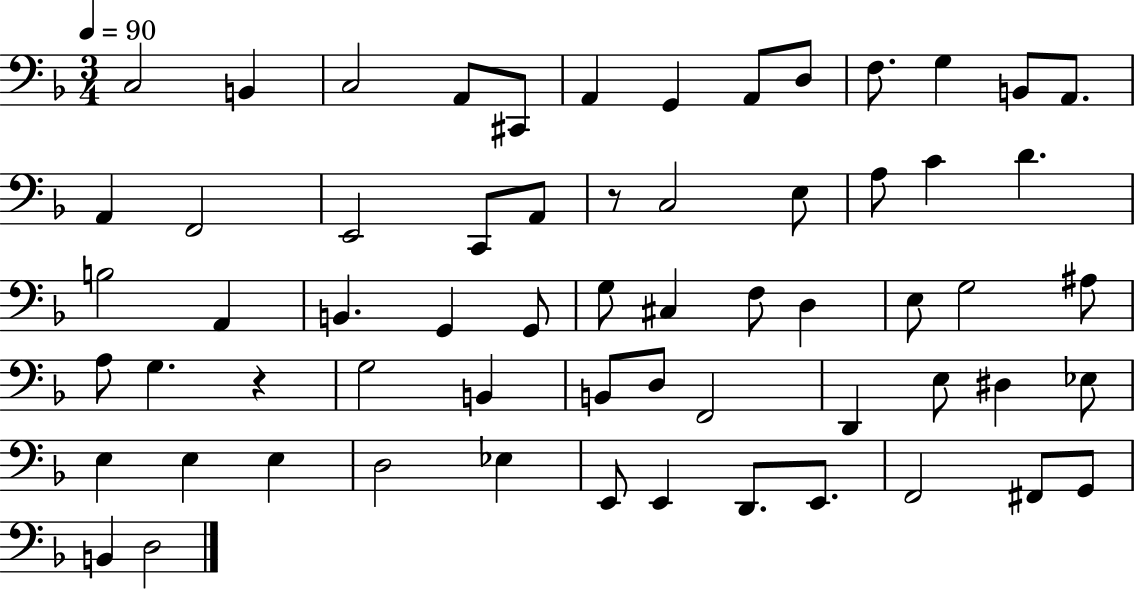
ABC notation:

X:1
T:
M:3/4
L:1/8
Q:1/4=90
K:F clef=bass
C,4 =B,,2 | C,4 A,, ^C,, | A,,2 G,,2 A,, D, | F,3/2 G,2 =B,, A,,3/2 |
A,,2 F,,4 | E,,4 C,, A,, | z C,4 E, | A, C2 D3 |
=B,4 A,,2 | =B,,3 G,,2 G,, | G, ^C,2 F, D,2 | E, G,4 ^A, |
A, G,3 z2 | G,4 =B,,2 | =B,, D, F,,4 | D,,2 E, ^D,2 _E, |
E,2 E,2 E,2 | D,4 _E,2 | E,, E,,2 D,,3/2 E,,3/2 | F,,4 ^F,, G,, |
=B,,2 D,4 |]